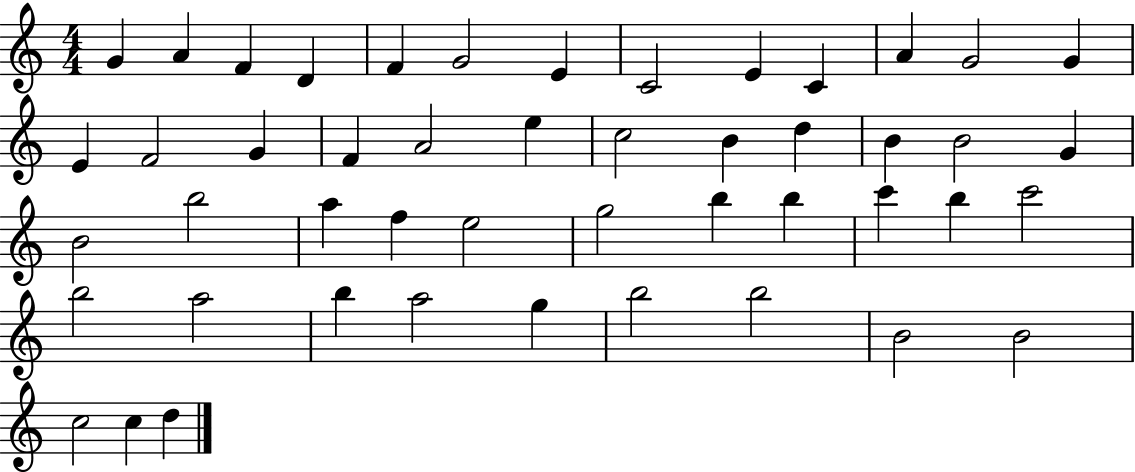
{
  \clef treble
  \numericTimeSignature
  \time 4/4
  \key c \major
  g'4 a'4 f'4 d'4 | f'4 g'2 e'4 | c'2 e'4 c'4 | a'4 g'2 g'4 | \break e'4 f'2 g'4 | f'4 a'2 e''4 | c''2 b'4 d''4 | b'4 b'2 g'4 | \break b'2 b''2 | a''4 f''4 e''2 | g''2 b''4 b''4 | c'''4 b''4 c'''2 | \break b''2 a''2 | b''4 a''2 g''4 | b''2 b''2 | b'2 b'2 | \break c''2 c''4 d''4 | \bar "|."
}